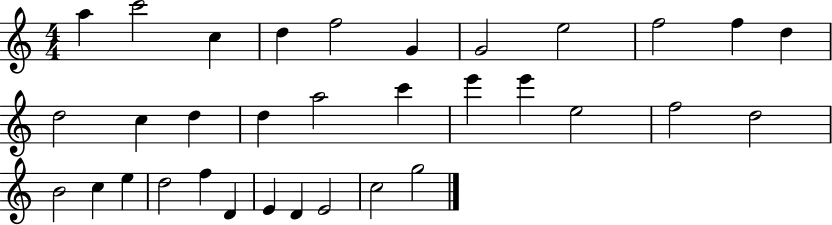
A5/q C6/h C5/q D5/q F5/h G4/q G4/h E5/h F5/h F5/q D5/q D5/h C5/q D5/q D5/q A5/h C6/q E6/q E6/q E5/h F5/h D5/h B4/h C5/q E5/q D5/h F5/q D4/q E4/q D4/q E4/h C5/h G5/h